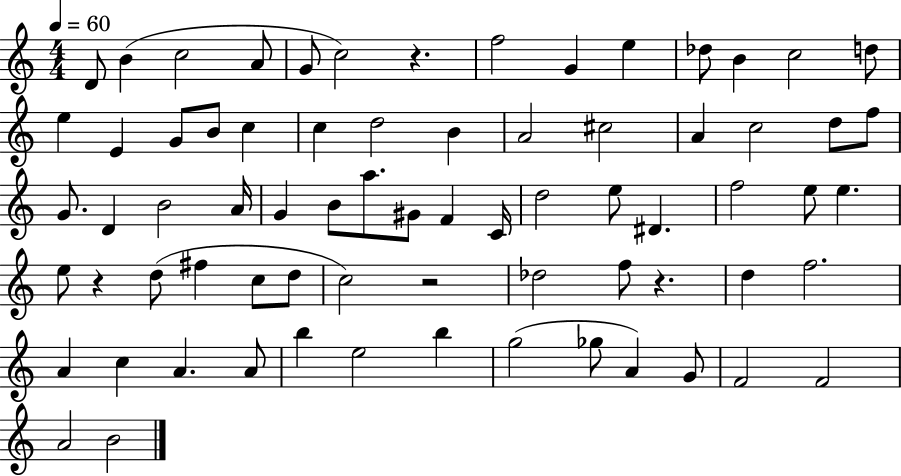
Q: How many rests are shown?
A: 4